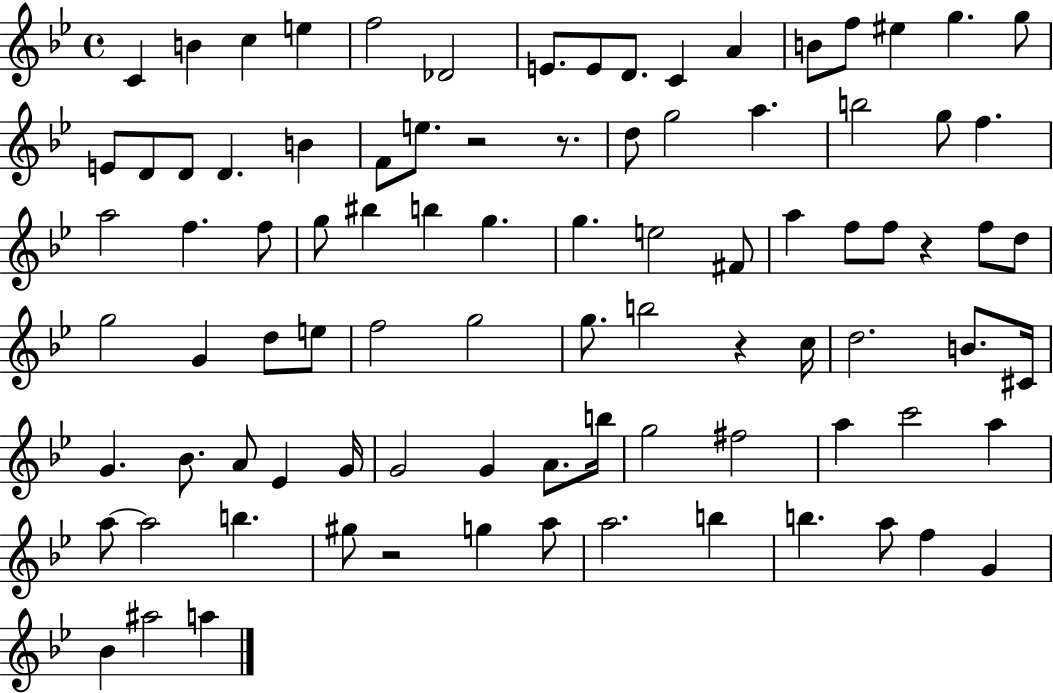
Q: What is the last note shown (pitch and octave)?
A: A5